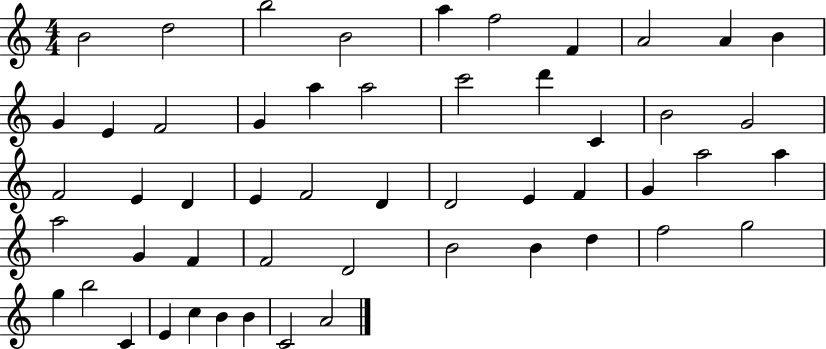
{
  \clef treble
  \numericTimeSignature
  \time 4/4
  \key c \major
  b'2 d''2 | b''2 b'2 | a''4 f''2 f'4 | a'2 a'4 b'4 | \break g'4 e'4 f'2 | g'4 a''4 a''2 | c'''2 d'''4 c'4 | b'2 g'2 | \break f'2 e'4 d'4 | e'4 f'2 d'4 | d'2 e'4 f'4 | g'4 a''2 a''4 | \break a''2 g'4 f'4 | f'2 d'2 | b'2 b'4 d''4 | f''2 g''2 | \break g''4 b''2 c'4 | e'4 c''4 b'4 b'4 | c'2 a'2 | \bar "|."
}